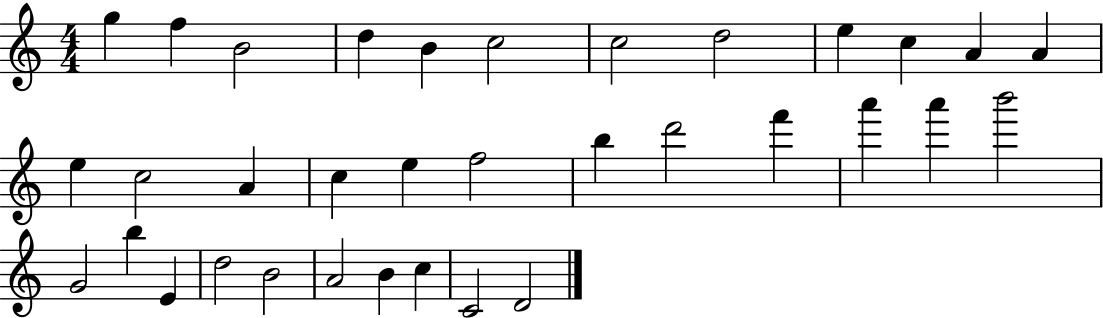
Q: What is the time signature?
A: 4/4